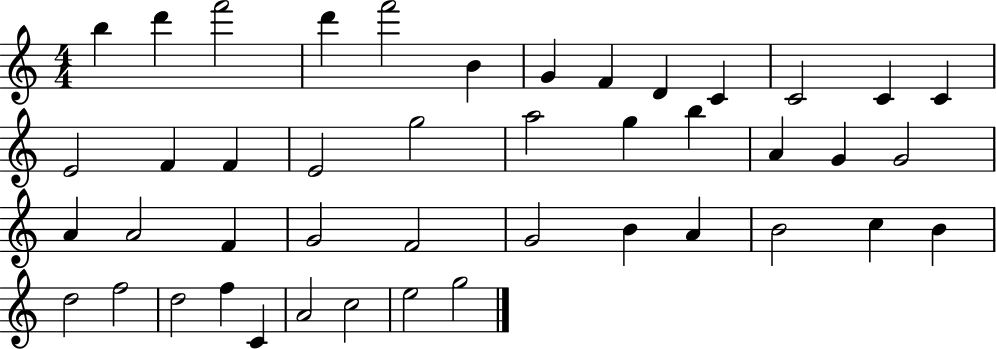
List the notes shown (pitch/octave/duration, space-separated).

B5/q D6/q F6/h D6/q F6/h B4/q G4/q F4/q D4/q C4/q C4/h C4/q C4/q E4/h F4/q F4/q E4/h G5/h A5/h G5/q B5/q A4/q G4/q G4/h A4/q A4/h F4/q G4/h F4/h G4/h B4/q A4/q B4/h C5/q B4/q D5/h F5/h D5/h F5/q C4/q A4/h C5/h E5/h G5/h